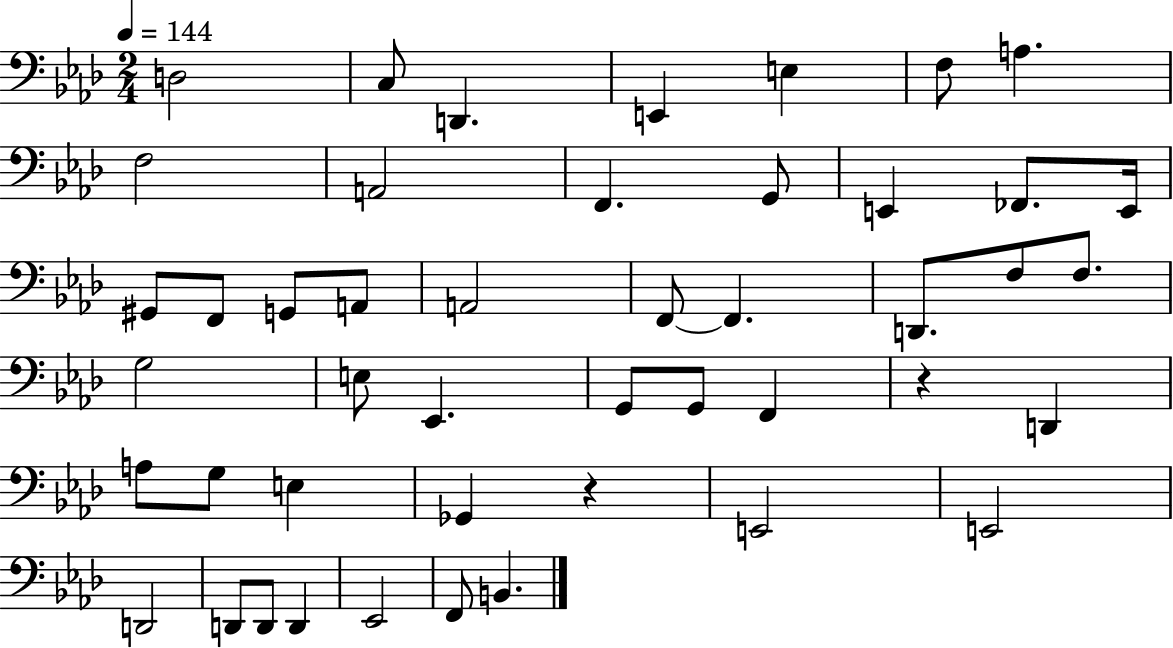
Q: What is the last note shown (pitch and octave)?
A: B2